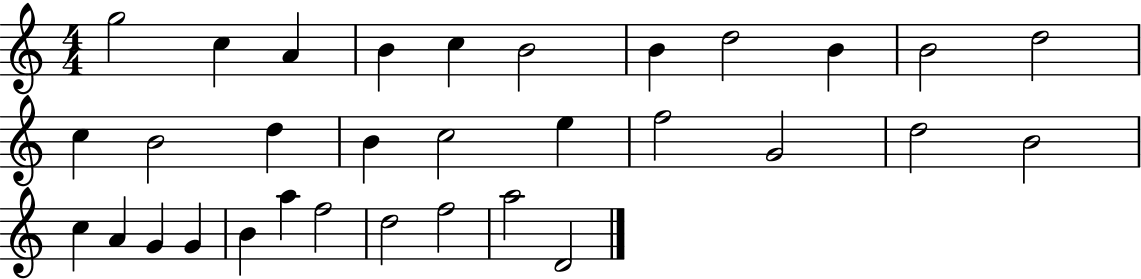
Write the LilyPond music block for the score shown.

{
  \clef treble
  \numericTimeSignature
  \time 4/4
  \key c \major
  g''2 c''4 a'4 | b'4 c''4 b'2 | b'4 d''2 b'4 | b'2 d''2 | \break c''4 b'2 d''4 | b'4 c''2 e''4 | f''2 g'2 | d''2 b'2 | \break c''4 a'4 g'4 g'4 | b'4 a''4 f''2 | d''2 f''2 | a''2 d'2 | \break \bar "|."
}